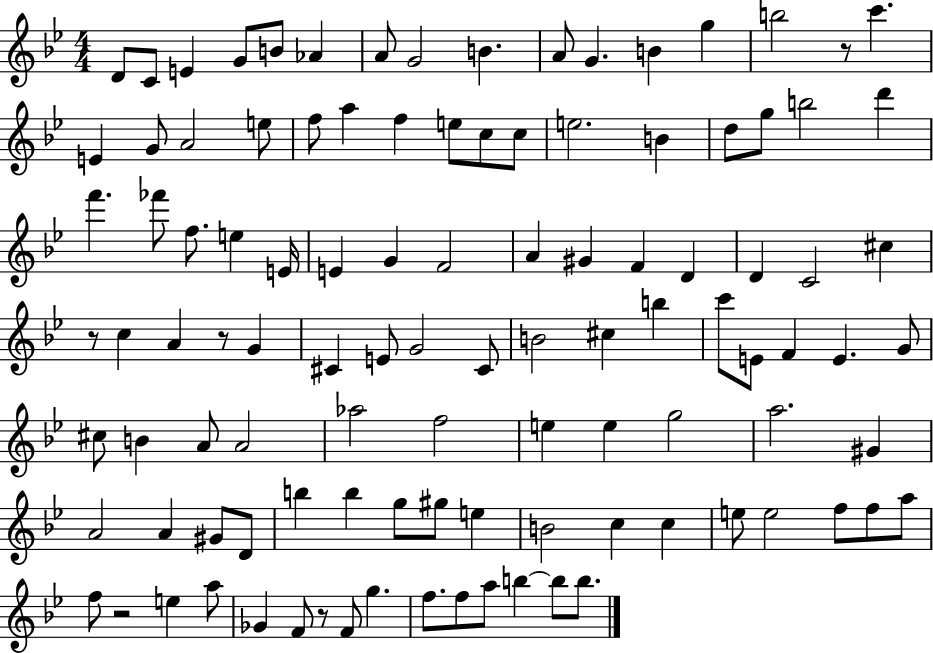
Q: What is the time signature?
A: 4/4